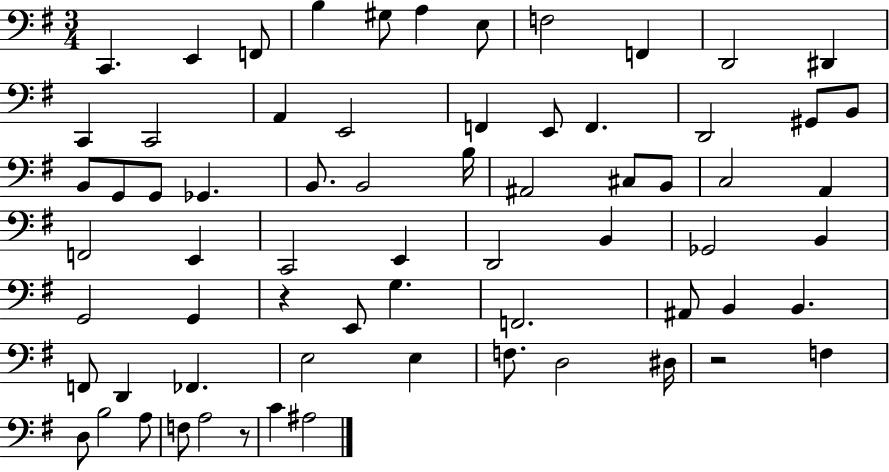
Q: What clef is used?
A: bass